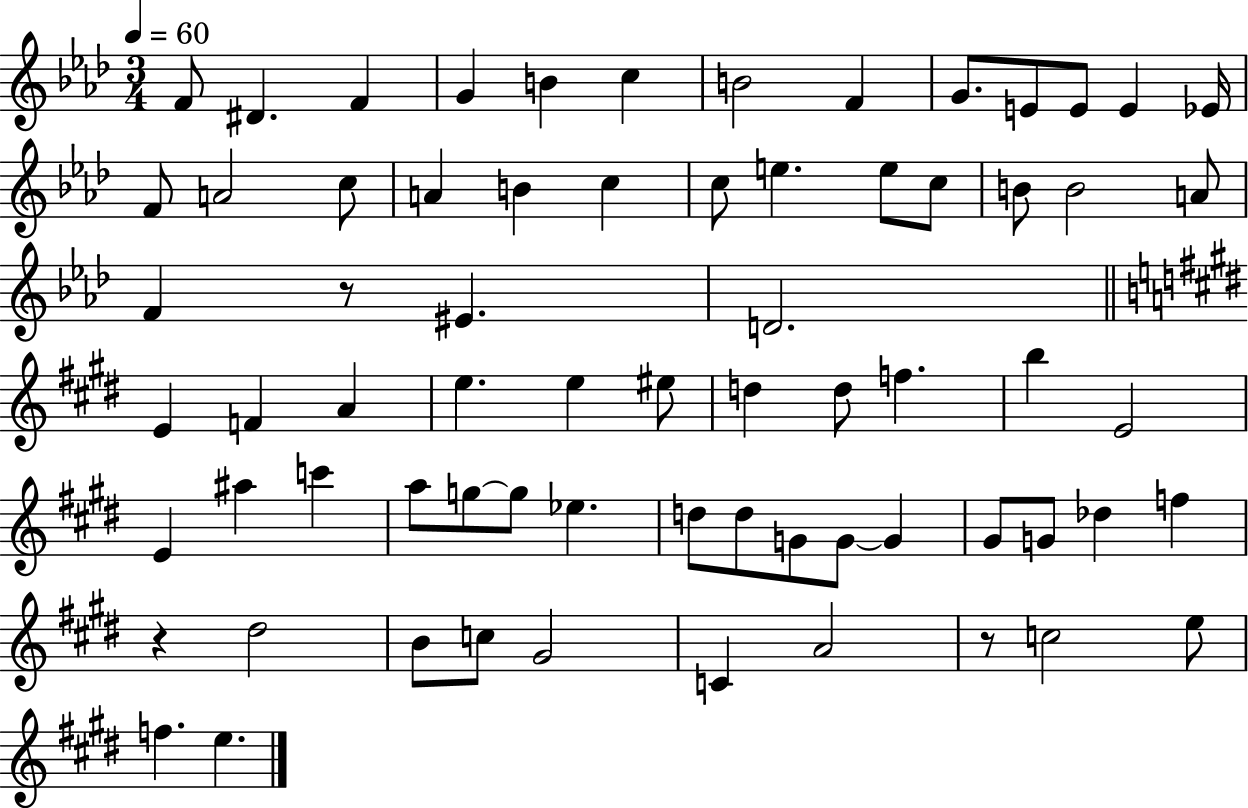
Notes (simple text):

F4/e D#4/q. F4/q G4/q B4/q C5/q B4/h F4/q G4/e. E4/e E4/e E4/q Eb4/s F4/e A4/h C5/e A4/q B4/q C5/q C5/e E5/q. E5/e C5/e B4/e B4/h A4/e F4/q R/e E#4/q. D4/h. E4/q F4/q A4/q E5/q. E5/q E#5/e D5/q D5/e F5/q. B5/q E4/h E4/q A#5/q C6/q A5/e G5/e G5/e Eb5/q. D5/e D5/e G4/e G4/e G4/q G#4/e G4/e Db5/q F5/q R/q D#5/h B4/e C5/e G#4/h C4/q A4/h R/e C5/h E5/e F5/q. E5/q.